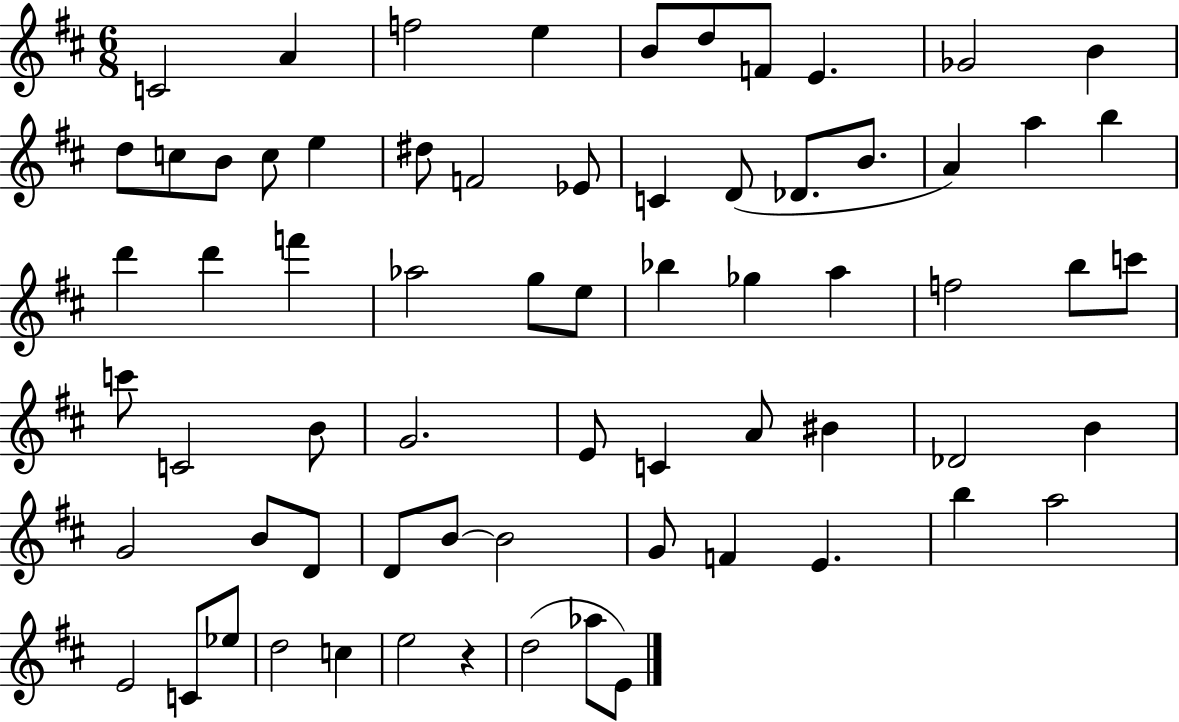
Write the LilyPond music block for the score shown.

{
  \clef treble
  \numericTimeSignature
  \time 6/8
  \key d \major
  c'2 a'4 | f''2 e''4 | b'8 d''8 f'8 e'4. | ges'2 b'4 | \break d''8 c''8 b'8 c''8 e''4 | dis''8 f'2 ees'8 | c'4 d'8( des'8. b'8. | a'4) a''4 b''4 | \break d'''4 d'''4 f'''4 | aes''2 g''8 e''8 | bes''4 ges''4 a''4 | f''2 b''8 c'''8 | \break c'''8 c'2 b'8 | g'2. | e'8 c'4 a'8 bis'4 | des'2 b'4 | \break g'2 b'8 d'8 | d'8 b'8~ b'2 | g'8 f'4 e'4. | b''4 a''2 | \break e'2 c'8 ees''8 | d''2 c''4 | e''2 r4 | d''2( aes''8 e'8) | \break \bar "|."
}